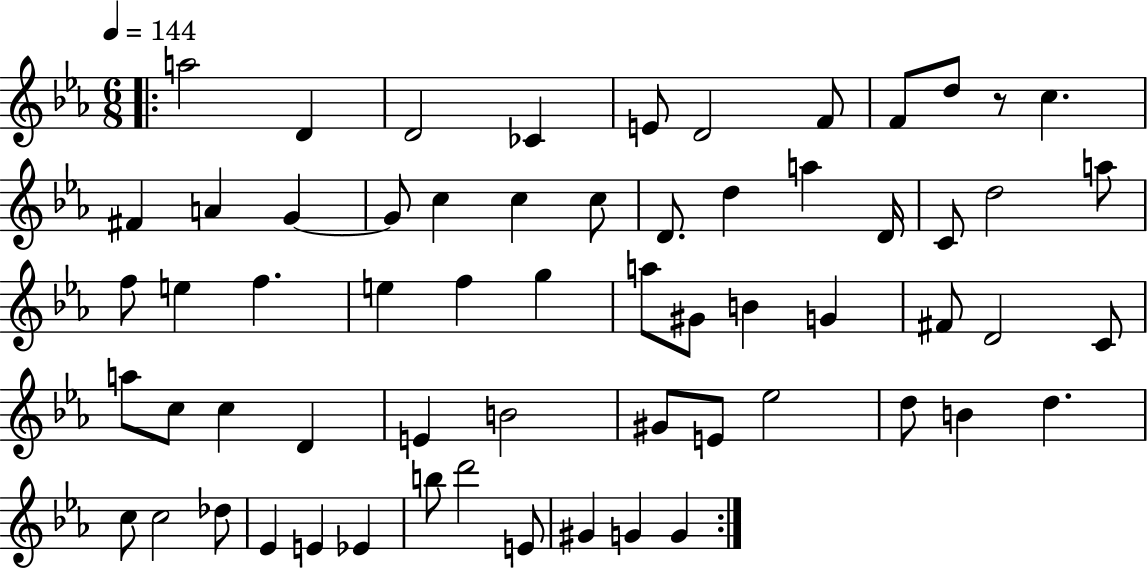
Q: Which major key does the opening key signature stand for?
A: Eb major